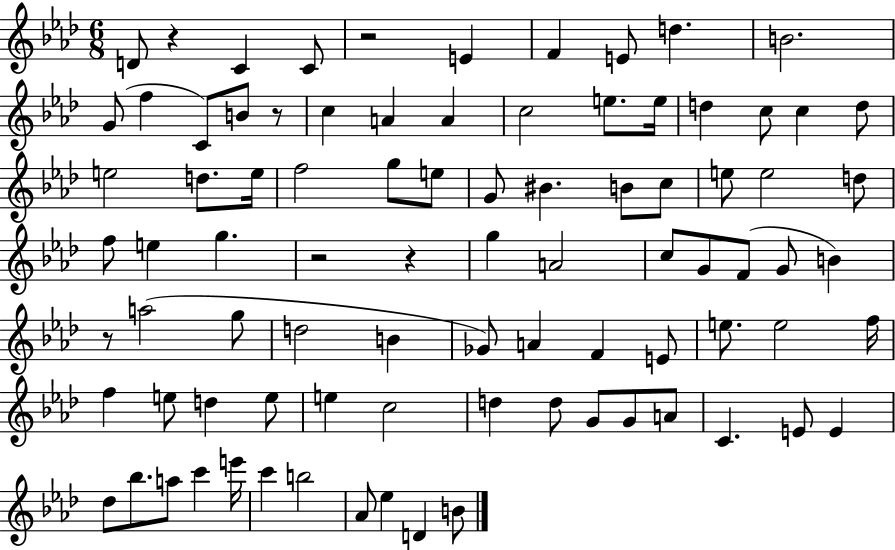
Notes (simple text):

D4/e R/q C4/q C4/e R/h E4/q F4/q E4/e D5/q. B4/h. G4/e F5/q C4/e B4/e R/e C5/q A4/q A4/q C5/h E5/e. E5/s D5/q C5/e C5/q D5/e E5/h D5/e. E5/s F5/h G5/e E5/e G4/e B#4/q. B4/e C5/e E5/e E5/h D5/e F5/e E5/q G5/q. R/h R/q G5/q A4/h C5/e G4/e F4/e G4/e B4/q R/e A5/h G5/e D5/h B4/q Gb4/e A4/q F4/q E4/e E5/e. E5/h F5/s F5/q E5/e D5/q E5/e E5/q C5/h D5/q D5/e G4/e G4/e A4/e C4/q. E4/e E4/q Db5/e Bb5/e. A5/e C6/q E6/s C6/q B5/h Ab4/e Eb5/q D4/q B4/e